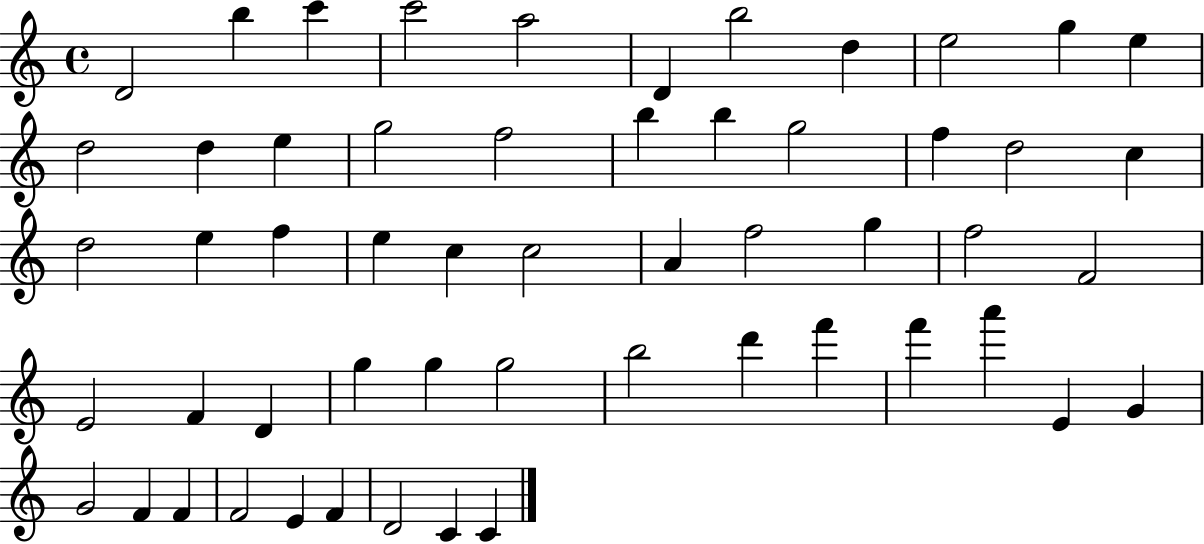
X:1
T:
M:C
L:1/8
K:C
D4 b2 c'2 | c'4 a4 | D2 b4 d2 | e4 g2 e2 |
d4 d2 e2 | g4 f4 | b2 b2 g4 | f2 d4 c2 |
d4 e2 f2 | e2 c2 c4 | A2 f4 g2 | f4 F4 |
E4 F2 D2 | g2 g2 g4 | b4 d'2 f'2 | f'2 a'2 E2 G2 |
G4 F2 F2 | F4 E2 F2 | D4 C2 C2 |]